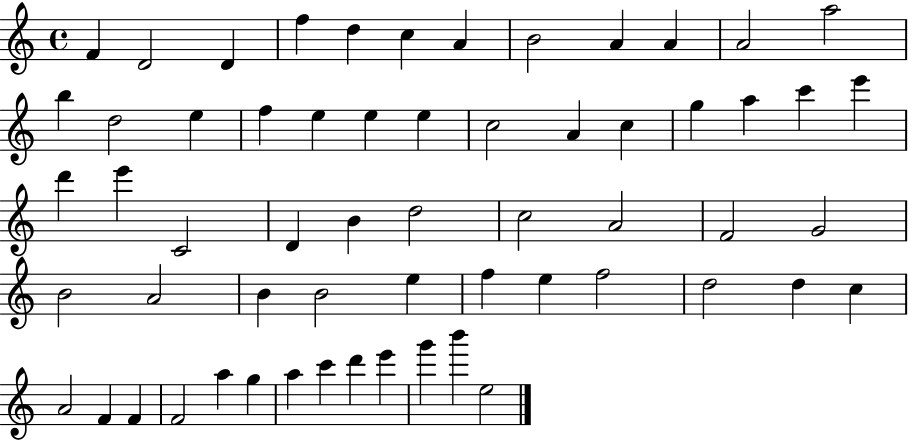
F4/q D4/h D4/q F5/q D5/q C5/q A4/q B4/h A4/q A4/q A4/h A5/h B5/q D5/h E5/q F5/q E5/q E5/q E5/q C5/h A4/q C5/q G5/q A5/q C6/q E6/q D6/q E6/q C4/h D4/q B4/q D5/h C5/h A4/h F4/h G4/h B4/h A4/h B4/q B4/h E5/q F5/q E5/q F5/h D5/h D5/q C5/q A4/h F4/q F4/q F4/h A5/q G5/q A5/q C6/q D6/q E6/q G6/q B6/q E5/h